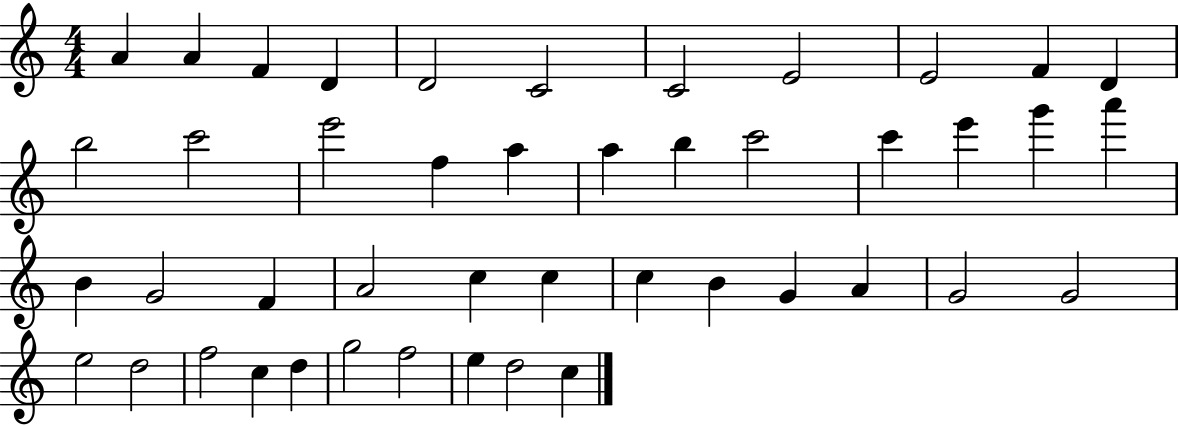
{
  \clef treble
  \numericTimeSignature
  \time 4/4
  \key c \major
  a'4 a'4 f'4 d'4 | d'2 c'2 | c'2 e'2 | e'2 f'4 d'4 | \break b''2 c'''2 | e'''2 f''4 a''4 | a''4 b''4 c'''2 | c'''4 e'''4 g'''4 a'''4 | \break b'4 g'2 f'4 | a'2 c''4 c''4 | c''4 b'4 g'4 a'4 | g'2 g'2 | \break e''2 d''2 | f''2 c''4 d''4 | g''2 f''2 | e''4 d''2 c''4 | \break \bar "|."
}